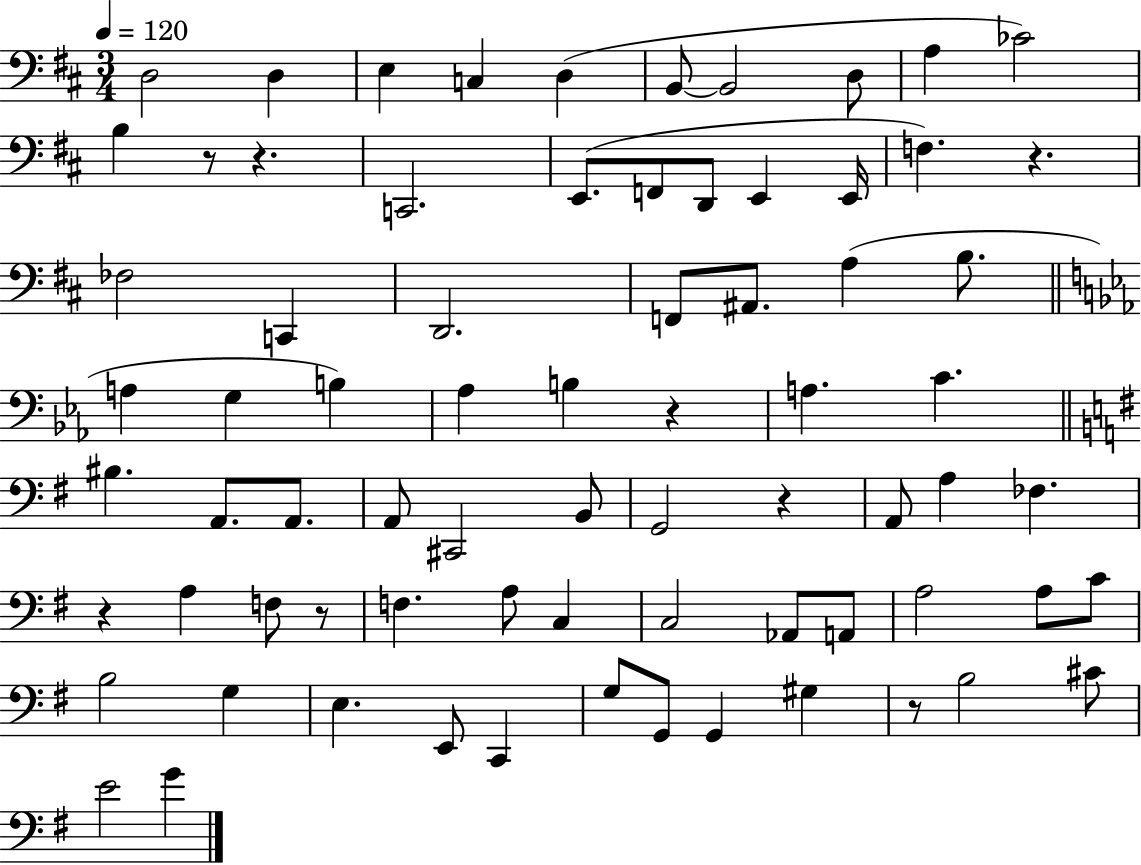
{
  \clef bass
  \numericTimeSignature
  \time 3/4
  \key d \major
  \tempo 4 = 120
  d2 d4 | e4 c4 d4( | b,8~ b,2 d8 | a4 ces'2) | \break b4 r8 r4. | c,2. | e,8.( f,8 d,8 e,4 e,16 | f4.) r4. | \break fes2 c,4 | d,2. | f,8 ais,8. a4( b8. | \bar "||" \break \key ees \major a4 g4 b4) | aes4 b4 r4 | a4. c'4. | \bar "||" \break \key e \minor bis4. a,8. a,8. | a,8 cis,2 b,8 | g,2 r4 | a,8 a4 fes4. | \break r4 a4 f8 r8 | f4. a8 c4 | c2 aes,8 a,8 | a2 a8 c'8 | \break b2 g4 | e4. e,8 c,4 | g8 g,8 g,4 gis4 | r8 b2 cis'8 | \break e'2 g'4 | \bar "|."
}